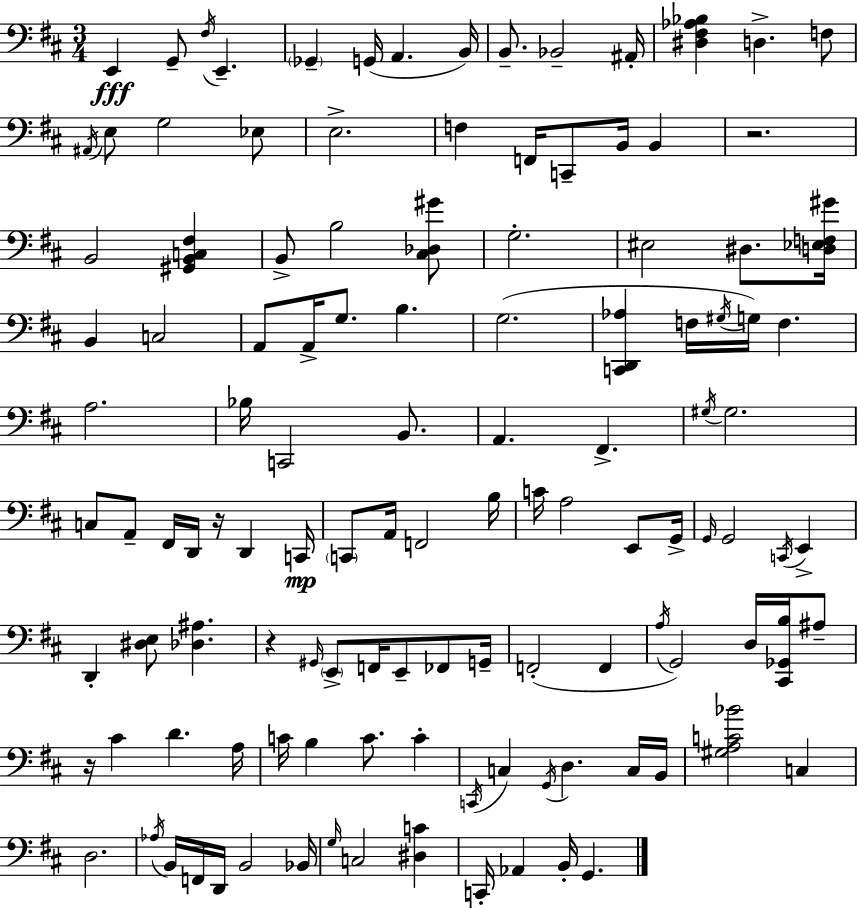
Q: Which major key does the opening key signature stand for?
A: D major